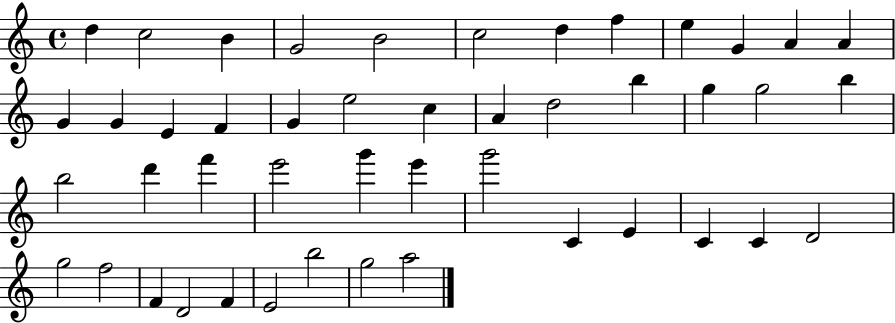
X:1
T:
M:C
L:1/8
K:C
d2 c4 B2 | G4 B4 | c4 d2 f2 | e2 G2 A2 A2 |
G2 G2 E2 F2 | G2 e4 c2 | A2 d4 b2 | g2 g4 b2 |
b4 d'2 f'2 | e'4 g'2 e'2 | g'4 C2 E2 | C2 C2 D4 |
g4 f4 | F2 D4 F2 | E4 b4 | g4 a4 |]